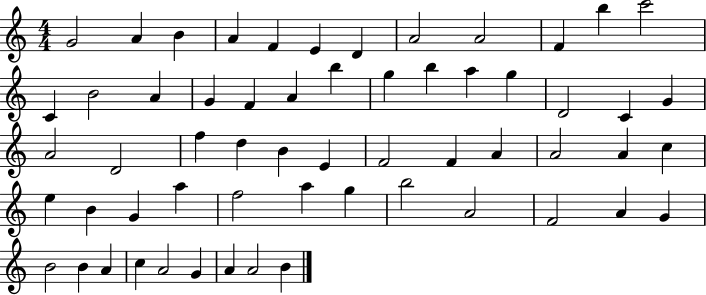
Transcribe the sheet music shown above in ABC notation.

X:1
T:
M:4/4
L:1/8
K:C
G4 A2 B2 | A2 F2 E2 D2 | A4 A4 | F2 b2 c'4 |
C2 B4 A2 | G2 F2 A2 b2 | g2 b2 a2 g2 | D4 C2 G2 |
A4 D4 | f2 d2 B2 E2 | F4 F2 A2 | A4 A2 c2 |
e2 B2 G2 a2 | f4 a2 g2 | b4 A4 | F4 A2 G2 |
B4 B2 A2 | c2 A4 G2 | A2 A4 B2 |]